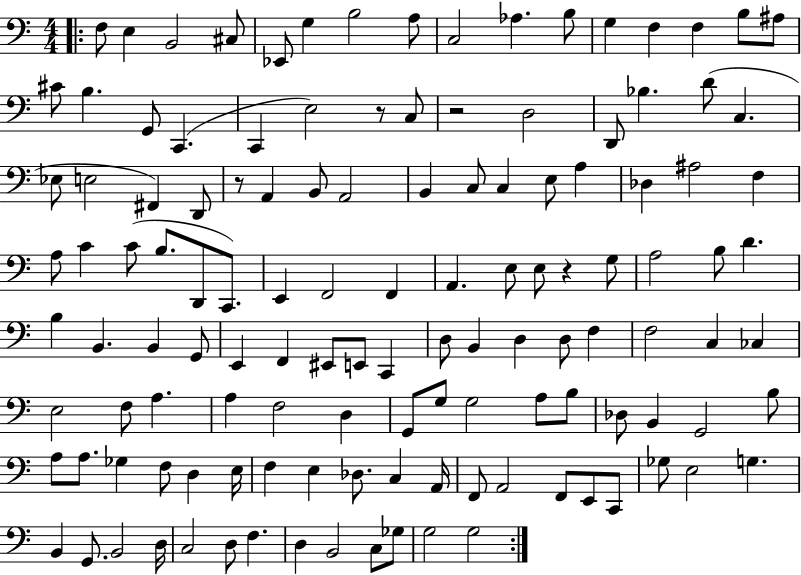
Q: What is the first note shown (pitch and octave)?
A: F3